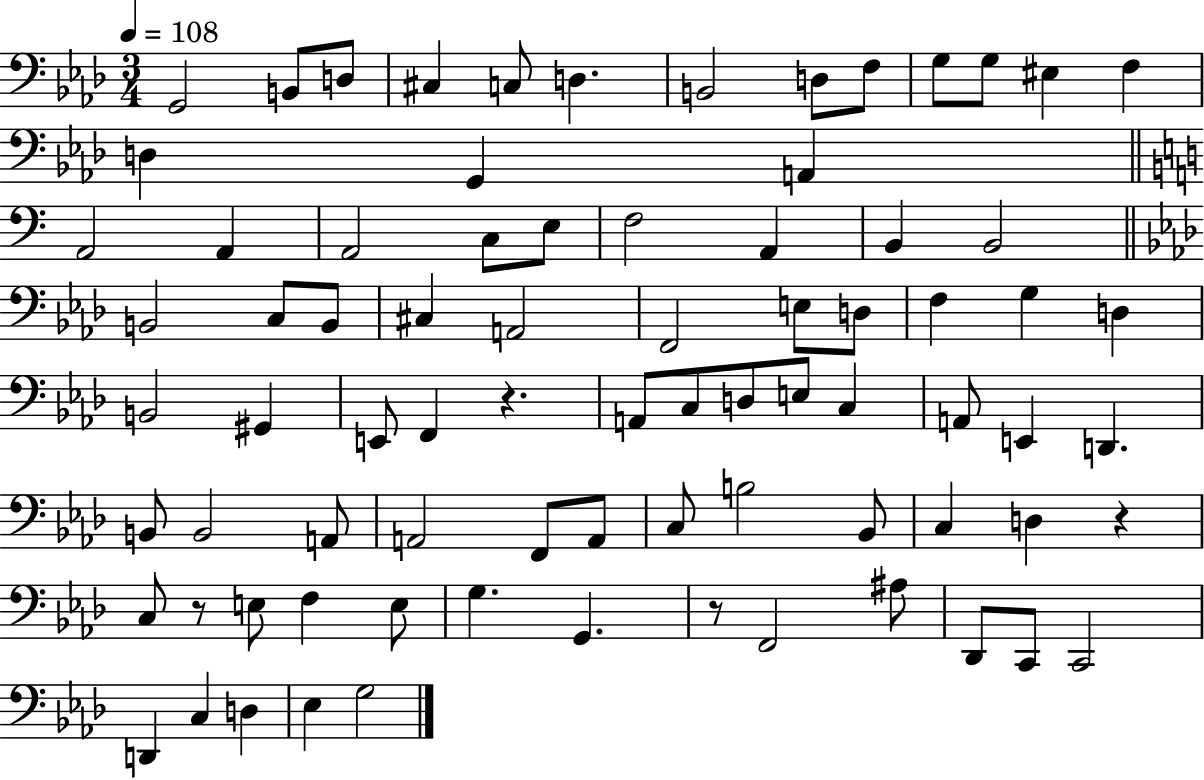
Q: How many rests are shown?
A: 4